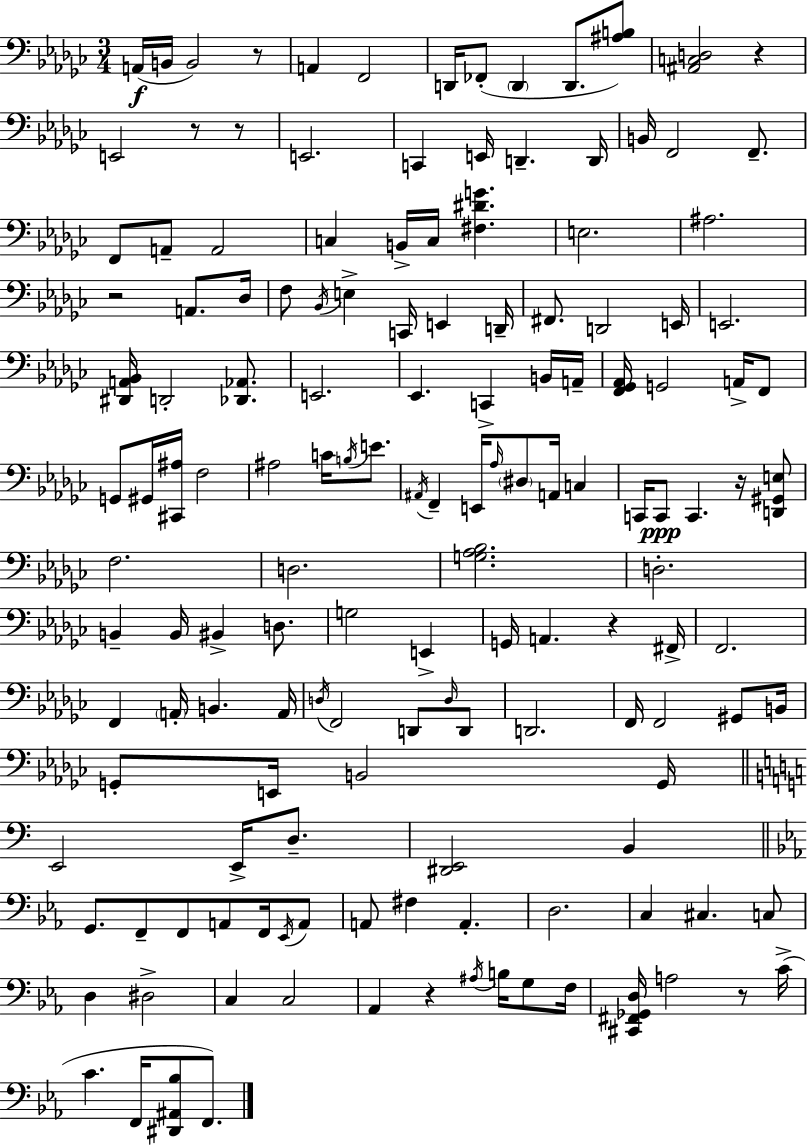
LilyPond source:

{
  \clef bass
  \numericTimeSignature
  \time 3/4
  \key ees \minor
  a,16(\f b,16 b,2) r8 | a,4 f,2 | d,16 fes,8-.( \parenthesize d,4 d,8. <ais b>8) | <ais, c d>2 r4 | \break e,2 r8 r8 | e,2. | c,4 e,16 d,4.-- d,16 | b,16 f,2 f,8.-- | \break f,8 a,8-- a,2 | c4 b,16-> c16 <fis dis' g'>4. | e2. | ais2. | \break r2 a,8. des16 | f8 \acciaccatura { bes,16 } e4-> c,16 e,4 d,16-- | fis,8. d,2 e,16 | e,2. | \break <dis, a, bes,>16 d,2-. <des, aes,>8. | e,2. | ees,4. c,4-> b,16 a,16-- | <f, ges, aes,>16 g,2 a,16-> f,8 | \break g,8 gis,16 <cis, ais>16 f2 | ais2 c'16 \acciaccatura { b16 } e'8. | \acciaccatura { ais,16 } f,4-- e,16 \grace { aes16 } \parenthesize dis8 a,16 c4 | c,16 c,8\ppp c,4. r16 <d, gis, e>8 | \break f2. | d2. | <g aes bes>2. | d2.-. | \break b,4-- b,16 bis,4-> d8. | g2 e,4-> | g,16 a,4. r4 fis,16-> | f,2. | \break f,4 \parenthesize a,16-. b,4. a,16 | \acciaccatura { d16 } f,2 d,8 \grace { d16 } d,8 | d,2. | f,16 f,2 gis,8 b,16 | \break g,8-. e,16 b,2 g,16 | \bar "||" \break \key c \major e,2 e,16-> d8.-- | <dis, e,>2 b,4 | \bar "||" \break \key ees \major g,8. f,8-- f,8 a,8 f,16 \acciaccatura { ees,16 } a,8 | a,8 fis4 a,4.-. | d2. | c4 cis4. c8 | \break d4 dis2-> | c4 c2 | aes,4 r4 \acciaccatura { ais16 } b16 g8 f16 | <cis, fis, ges, d>16 a2 r8 c'16->( | \break c'4. f,16 <dis, ais, bes>8 f,8.) | \bar "|."
}